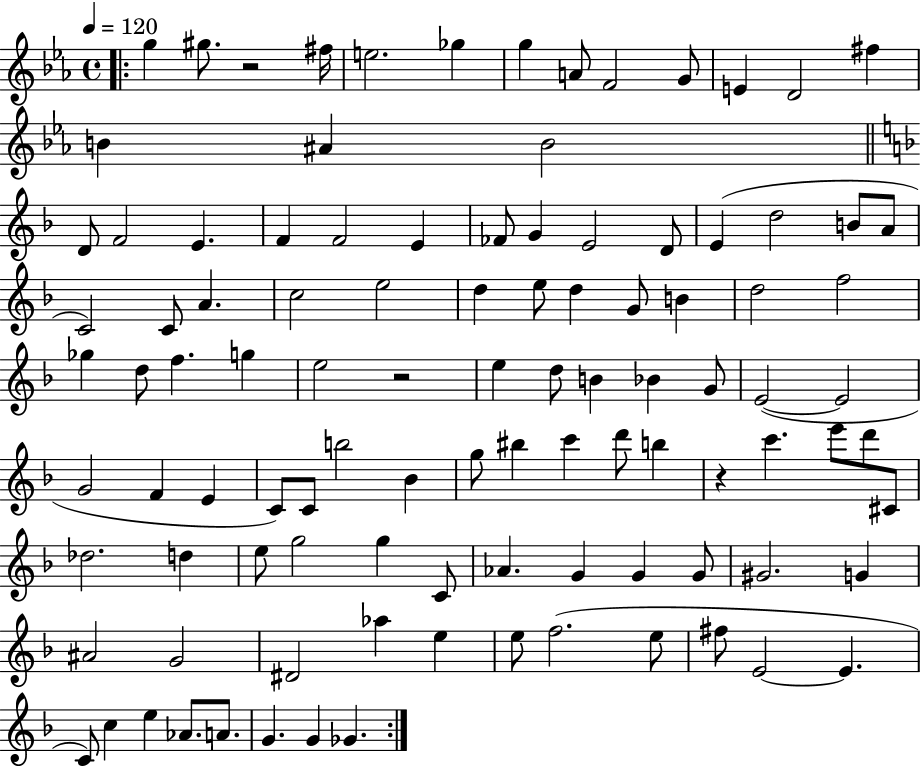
X:1
T:
M:C
L:1/8
Q:1/4=120
K:Eb
|: g2 ^g3/2 z4 ^f/2 | =e6 _g2 | g2 =A F4 G | =E2 D4 ^f2 |
=B2 ^A2 =B4 ||
K:F
D F4 E3 | F2 F4 E2 | _F G2 E4 D | (E2 d4 =B A |
C4) C A3 | c4 e4 | d2 e d2 G =B2 | d4 f4 |
_g2 d f3 =g2 | e4 z4 | e2 d =B2 _B2 G | (E4- E4 |
G4 F2 E2 | C) C =b4 _B2 | g ^b2 c'2 d' =b2 | z2 c'3 e' d' ^C |
_d6 =d2 | e g4 g2 C | _A3 G2 G2 G | ^G6 =G2 |
^A4 G4 | ^D4 _a2 e2 | e (f6 e | ^f E4- E3 |
C) c2 e2 _A3/2 =A3/2 | G3 G2 _G3 :|